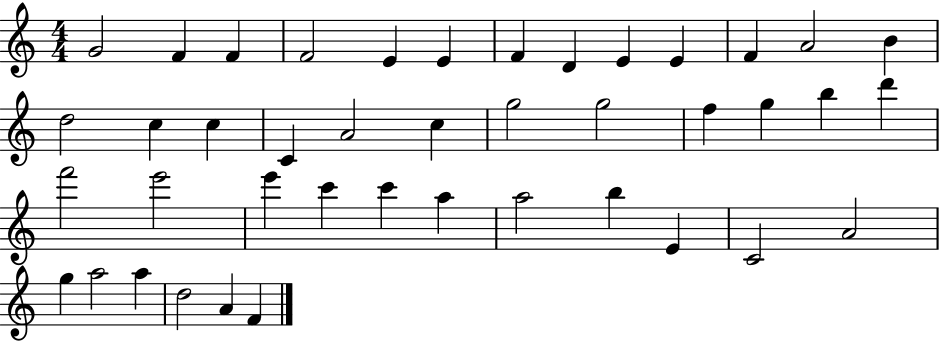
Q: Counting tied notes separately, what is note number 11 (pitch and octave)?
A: F4